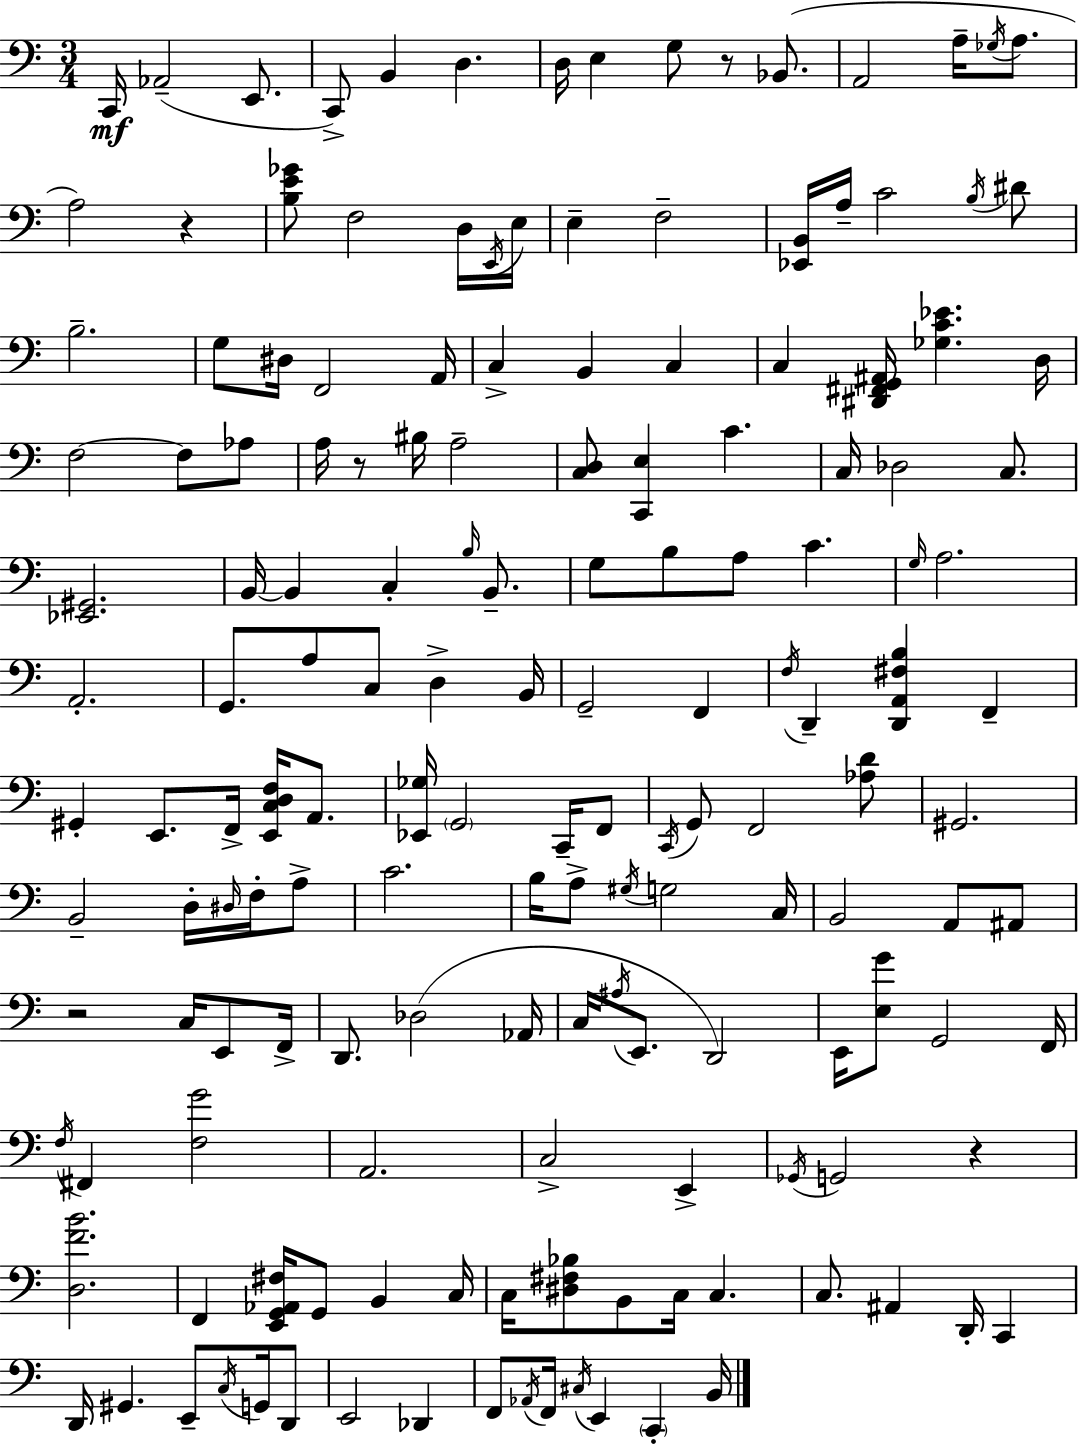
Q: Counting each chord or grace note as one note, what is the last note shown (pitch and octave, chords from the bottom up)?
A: B2